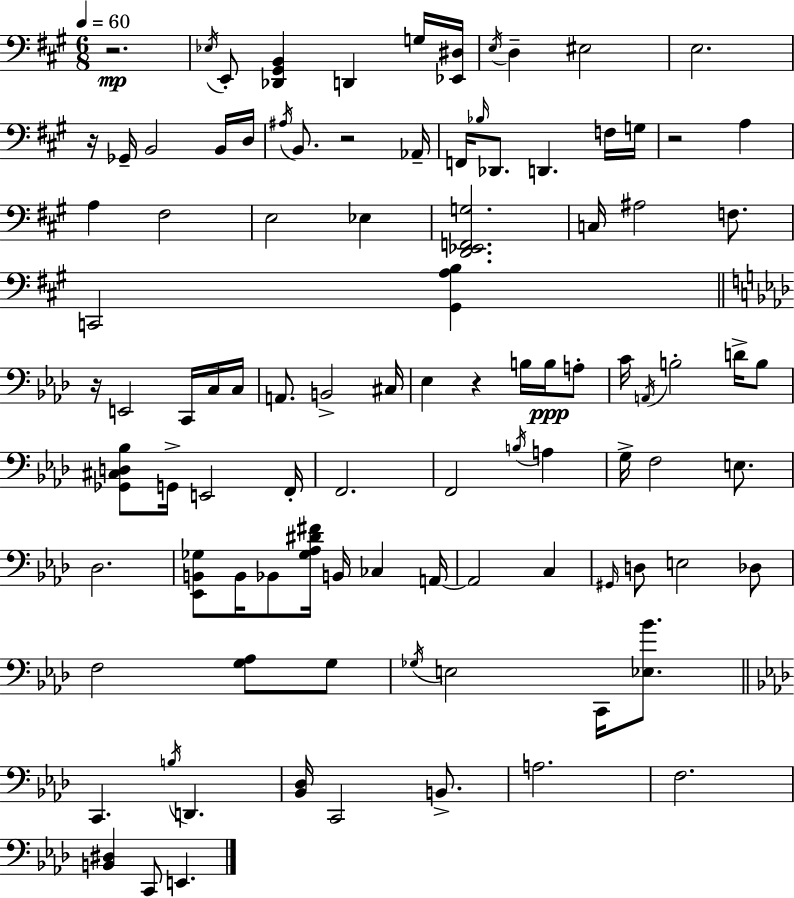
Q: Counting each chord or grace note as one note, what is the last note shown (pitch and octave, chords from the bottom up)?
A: E2